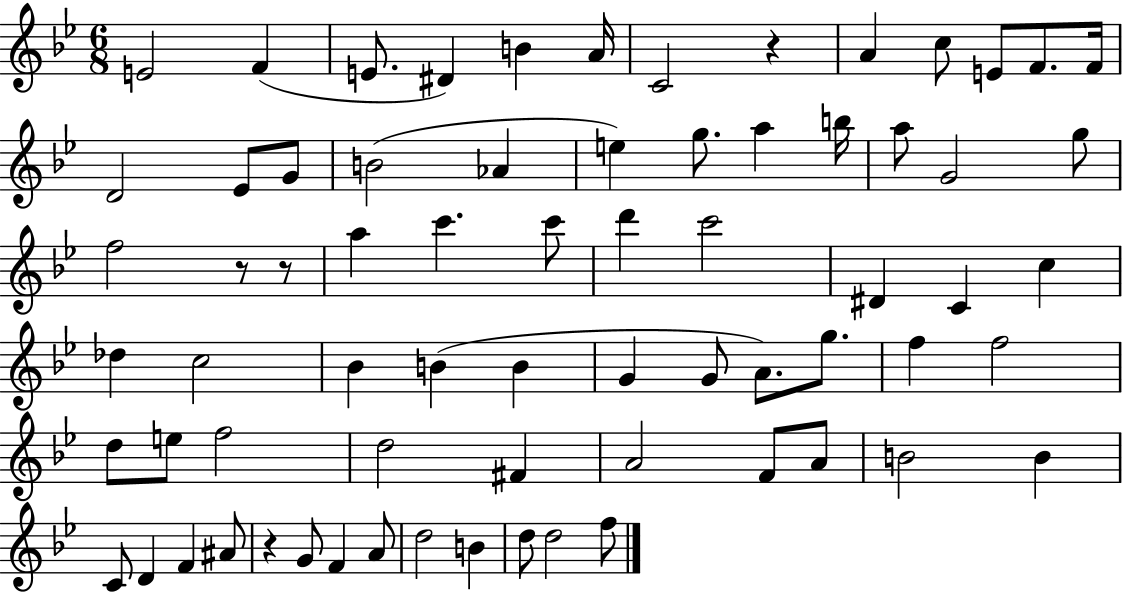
E4/h F4/q E4/e. D#4/q B4/q A4/s C4/h R/q A4/q C5/e E4/e F4/e. F4/s D4/h Eb4/e G4/e B4/h Ab4/q E5/q G5/e. A5/q B5/s A5/e G4/h G5/e F5/h R/e R/e A5/q C6/q. C6/e D6/q C6/h D#4/q C4/q C5/q Db5/q C5/h Bb4/q B4/q B4/q G4/q G4/e A4/e. G5/e. F5/q F5/h D5/e E5/e F5/h D5/h F#4/q A4/h F4/e A4/e B4/h B4/q C4/e D4/q F4/q A#4/e R/q G4/e F4/q A4/e D5/h B4/q D5/e D5/h F5/e